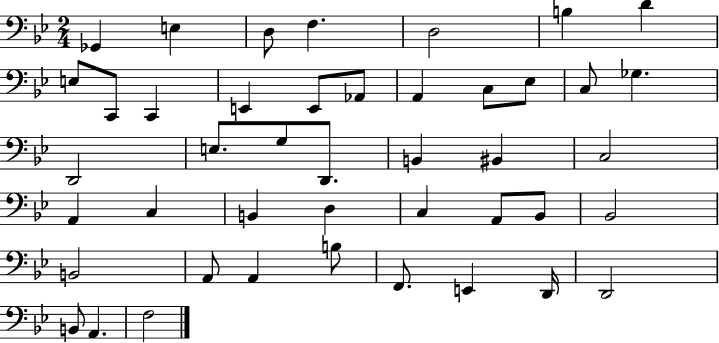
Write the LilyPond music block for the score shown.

{
  \clef bass
  \numericTimeSignature
  \time 2/4
  \key bes \major
  ges,4 e4 | d8 f4. | d2 | b4 d'4 | \break e8 c,8 c,4 | e,4 e,8 aes,8 | a,4 c8 ees8 | c8 ges4. | \break d,2 | e8. g8 d,8. | b,4 bis,4 | c2 | \break a,4 c4 | b,4 d4 | c4 a,8 bes,8 | bes,2 | \break b,2 | a,8 a,4 b8 | f,8. e,4 d,16 | d,2 | \break b,8 a,4. | f2 | \bar "|."
}